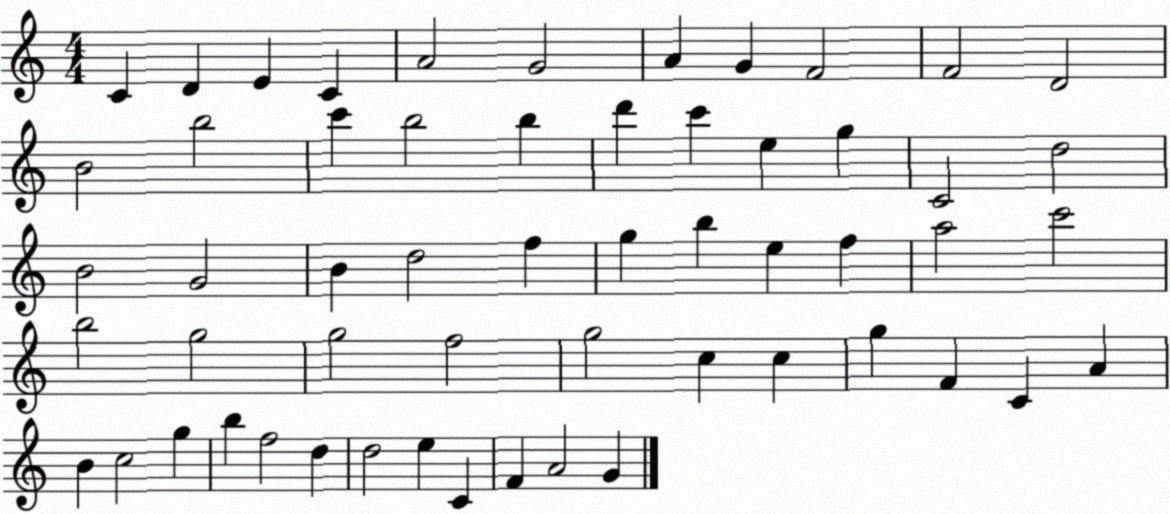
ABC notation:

X:1
T:
M:4/4
L:1/8
K:C
C2 D2 E2 C2 | A4 G4 | A2 G2 F4 | F4 D4 |
B4 b4 | c'2 b4 b2 | d'2 c'2 e2 g2 | C4 d4 |
B4 G4 | B2 d4 f2 | g2 b2 e2 f2 | a4 c'4 |
b4 g4 | g4 f4 | g4 c2 c2 | g2 F2 C2 A2 |
B2 c4 g2 | b2 f4 d2 | d4 e2 C2 | F2 A4 G2 |]